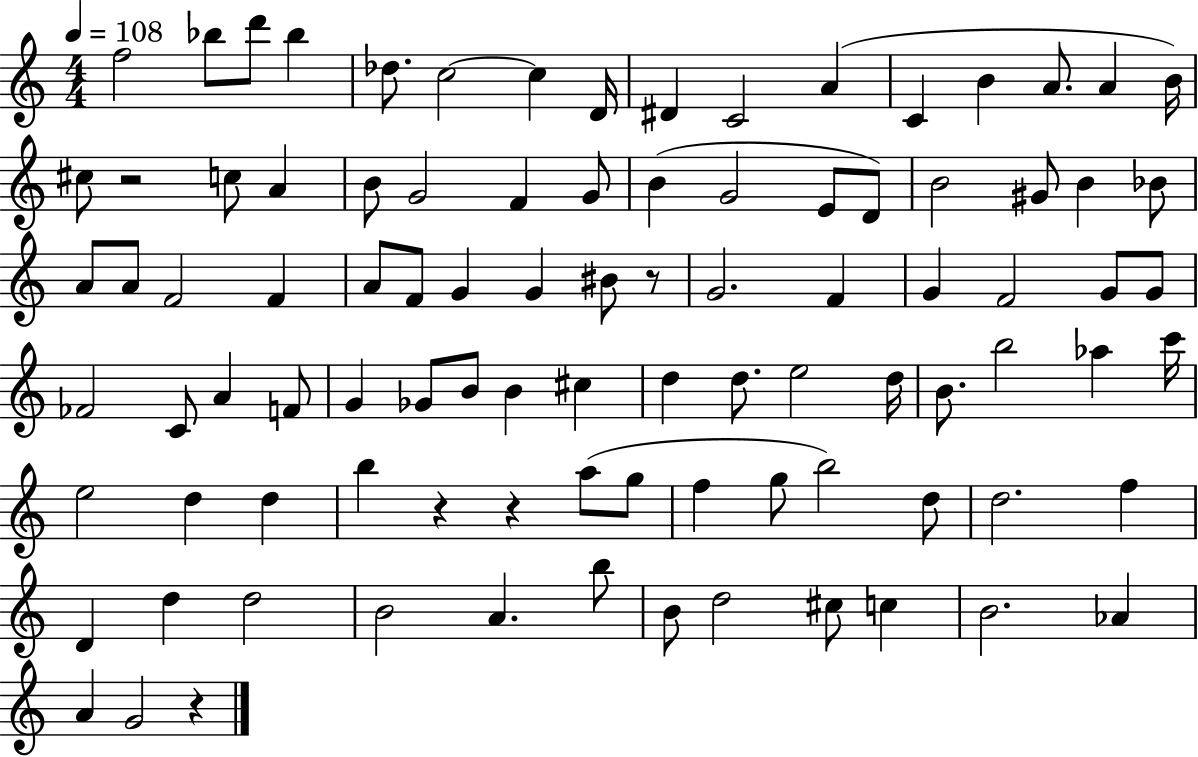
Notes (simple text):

F5/h Bb5/e D6/e Bb5/q Db5/e. C5/h C5/q D4/s D#4/q C4/h A4/q C4/q B4/q A4/e. A4/q B4/s C#5/e R/h C5/e A4/q B4/e G4/h F4/q G4/e B4/q G4/h E4/e D4/e B4/h G#4/e B4/q Bb4/e A4/e A4/e F4/h F4/q A4/e F4/e G4/q G4/q B#4/e R/e G4/h. F4/q G4/q F4/h G4/e G4/e Fb4/h C4/e A4/q F4/e G4/q Gb4/e B4/e B4/q C#5/q D5/q D5/e. E5/h D5/s B4/e. B5/h Ab5/q C6/s E5/h D5/q D5/q B5/q R/q R/q A5/e G5/e F5/q G5/e B5/h D5/e D5/h. F5/q D4/q D5/q D5/h B4/h A4/q. B5/e B4/e D5/h C#5/e C5/q B4/h. Ab4/q A4/q G4/h R/q